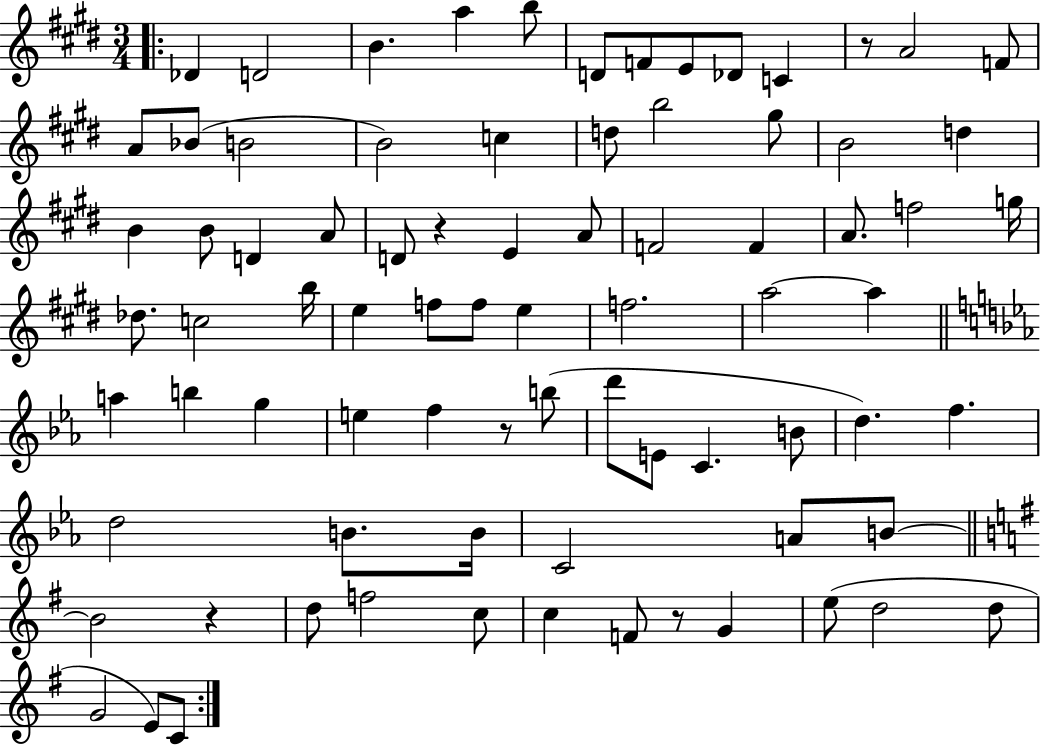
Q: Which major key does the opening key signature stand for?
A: E major